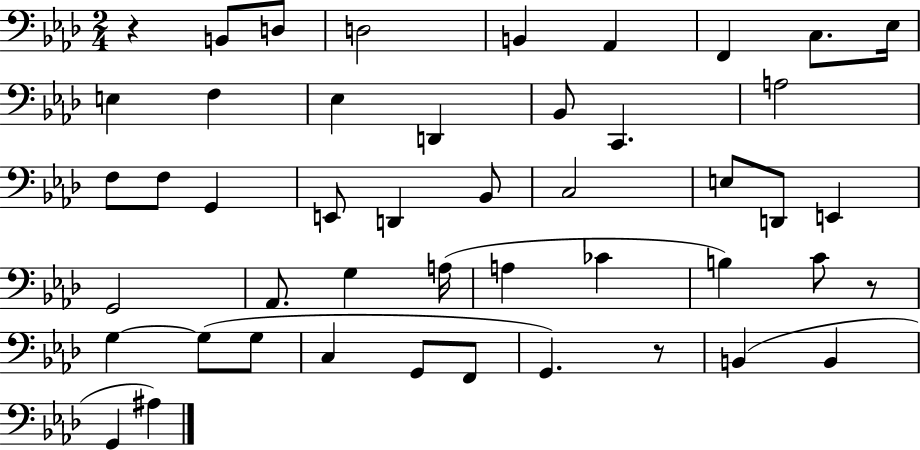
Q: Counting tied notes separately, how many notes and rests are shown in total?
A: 47